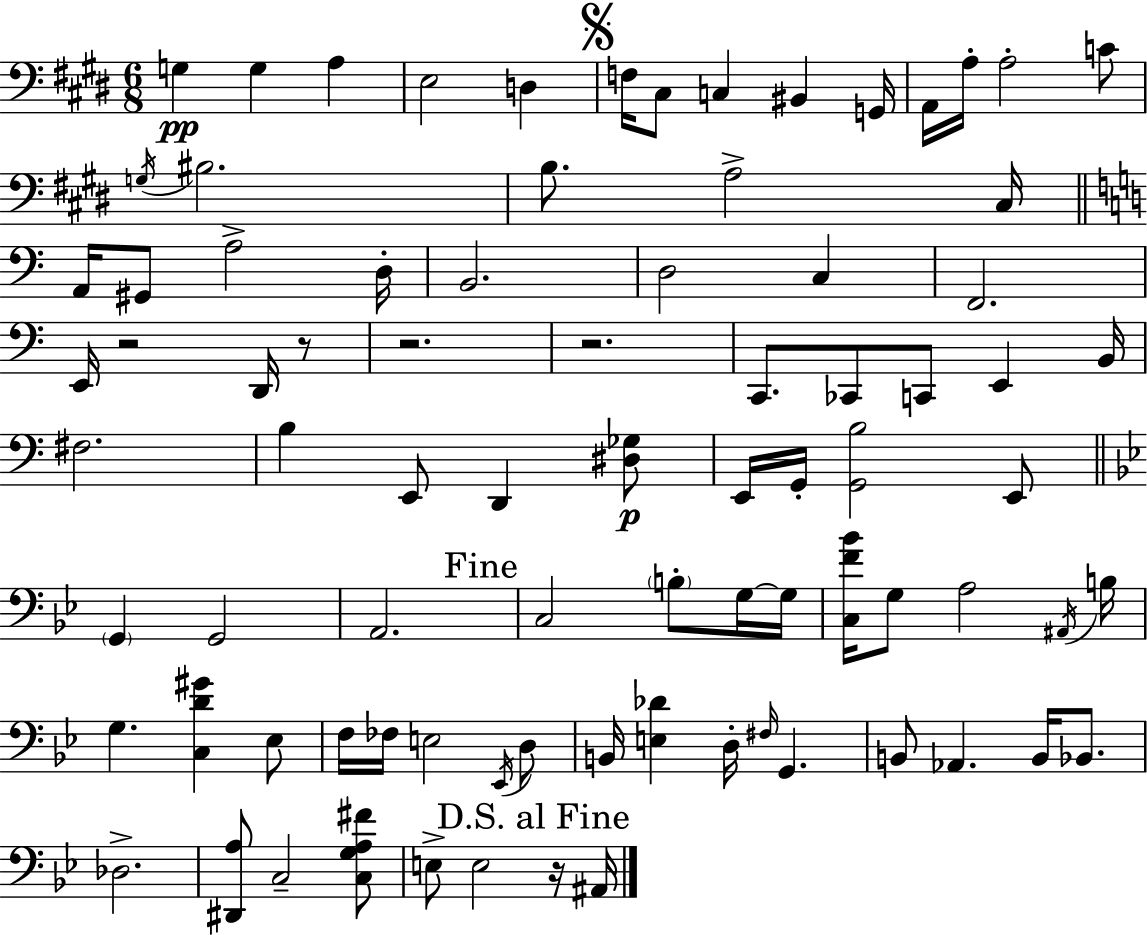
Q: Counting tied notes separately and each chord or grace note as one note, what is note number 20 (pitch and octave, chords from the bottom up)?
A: A2